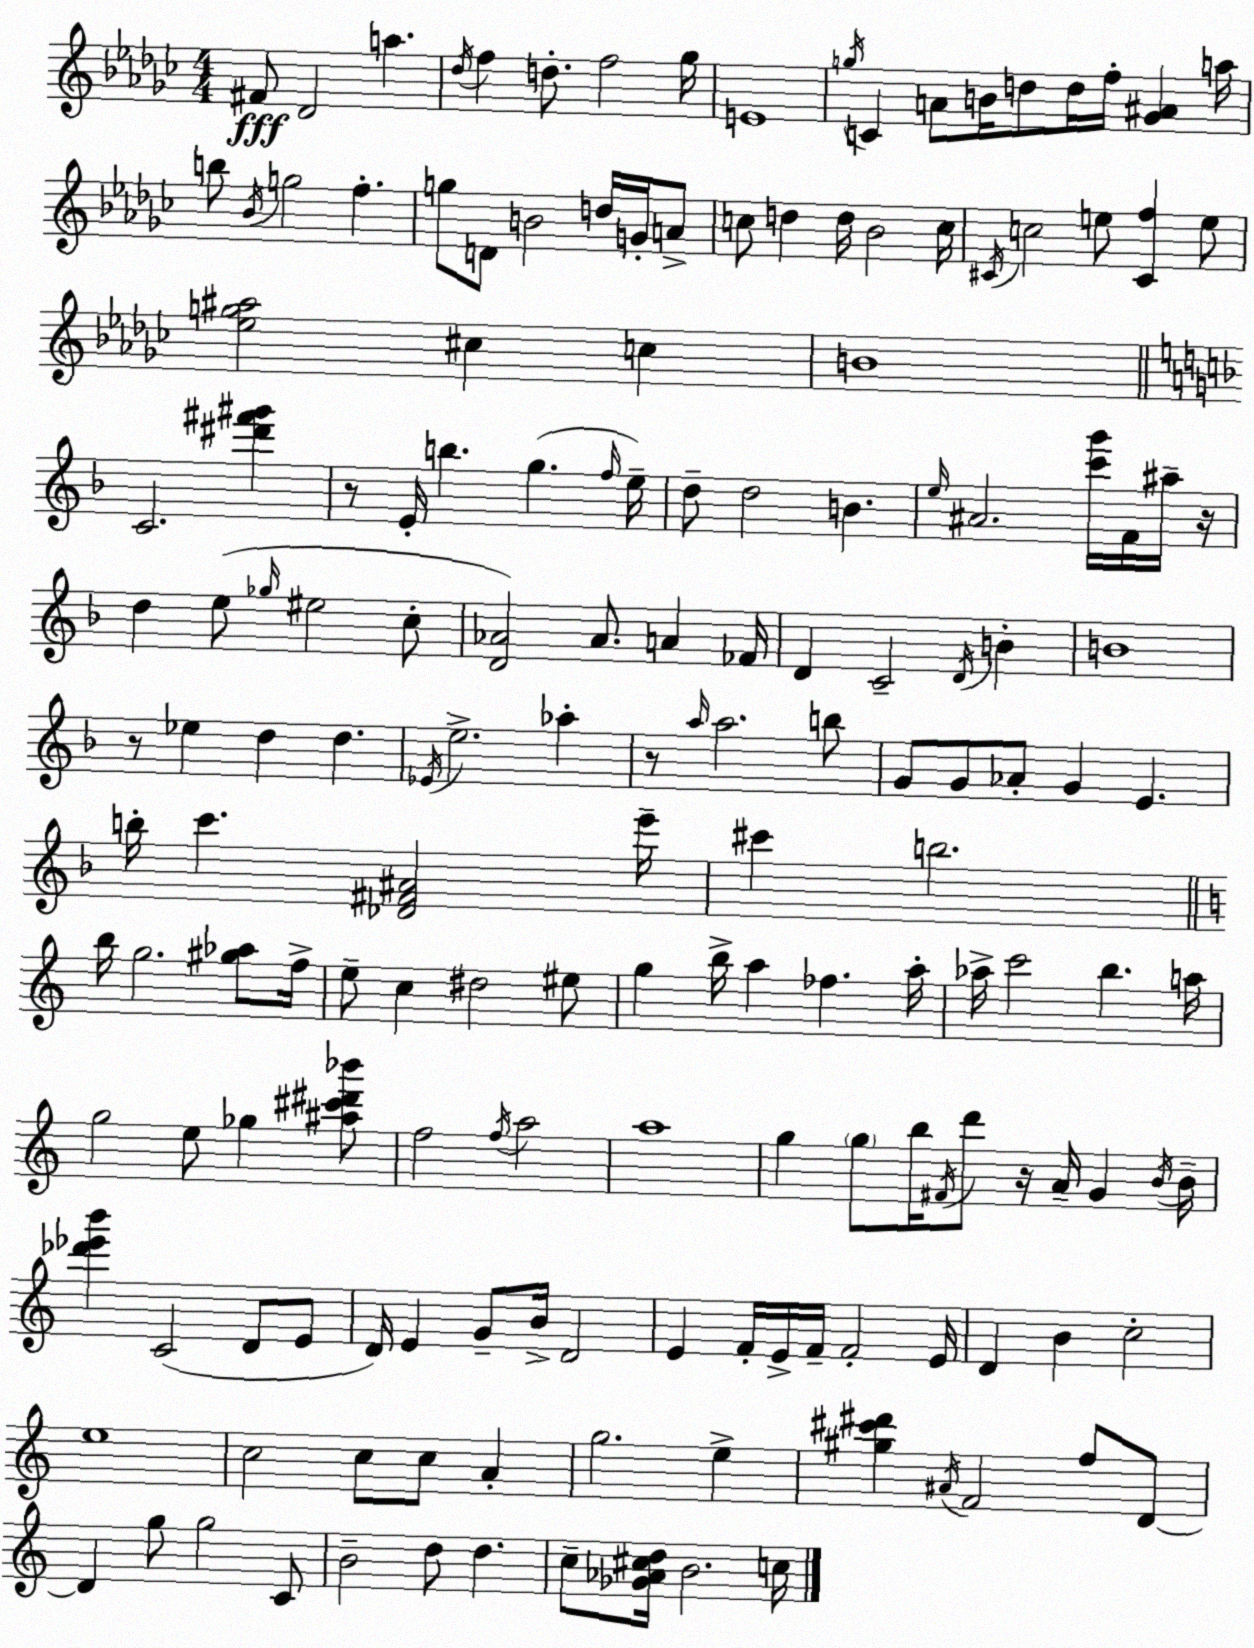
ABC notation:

X:1
T:
M:4/4
L:1/8
K:Ebm
!fff!^F D4 =a3 | {/d/2} f2 .=d3/2 f4 g/2 | =E8 | {/=g/2} =C2 =A =B/2 =d =d/2 .f/2 [_G^A]2 =a/2 |
=b {/_B/2} =g4 .f3 | =g =D =B4 =d/2 .=G/2 !accent!=A | =c =d2 =d/2 B4 =c/2 | {/^C/2} =c4 =e [^Cf]2 =e |
[e=g^a]4 ^c2 =c2 | =B8 ||
K:Dm
C6 [^d'^f'^g']2 | z .E/2 =b3 (g3 {f/2} !tenuto!e/2) | !tenuto!d d4 =B3 | {e/2} ^A6 [c'g']/2 F/2 !tenuto!^a/2 z/2 |
d2 (e {_g/2} ^e4 .c | [D_A]4) _A3/2 =A2 _F/2 | D2 !tenuto!C4 {/D/2} .=B2 | =B8 |
z _e2 d2 d3 | {/_E/2} !accent!=e6 ._a2 | z {a/2} a6 =b | G G ._A G2 E3 |
.=b/2 c'3 [_D^F^A]4 !tenuto!e'/2 | ^c'2 =b6 ||
K:C
b/2 g6 [^g_a] !accent!f/2 | !tenuto!e c2 ^d4 ^e | g2 !accent!b/2 a2 _f3 .a/2 | !accent!_a/2 c'4 b3 =a/2 |
g4 e _g2 [^a^c'^d'_b'] | f4 {/f/2} a4 | a8 | g2 g b/2 {/^F/2} d' z/2 !tenuto!A/2 G2 {/B/2} !tenuto!B/2 |
[_d'_e'b']2 (C4 =D =E | D/2) E2 !tenuto!G !accent!B/2 D4 | E2 .F/2 !accent!E/2 !tenuto!F/2 .F4 E/2 | D2 B2 .c4 |
e8 | c4 c c .A2 | g6 !accent!e2 | [^g^c'^d']2 {/^A/2} F4 f =D- |
D2 g g4 C | !tenuto!B4 d d3 | !tenuto!c [_G_A^cd]/2 B6 =c/2 |]